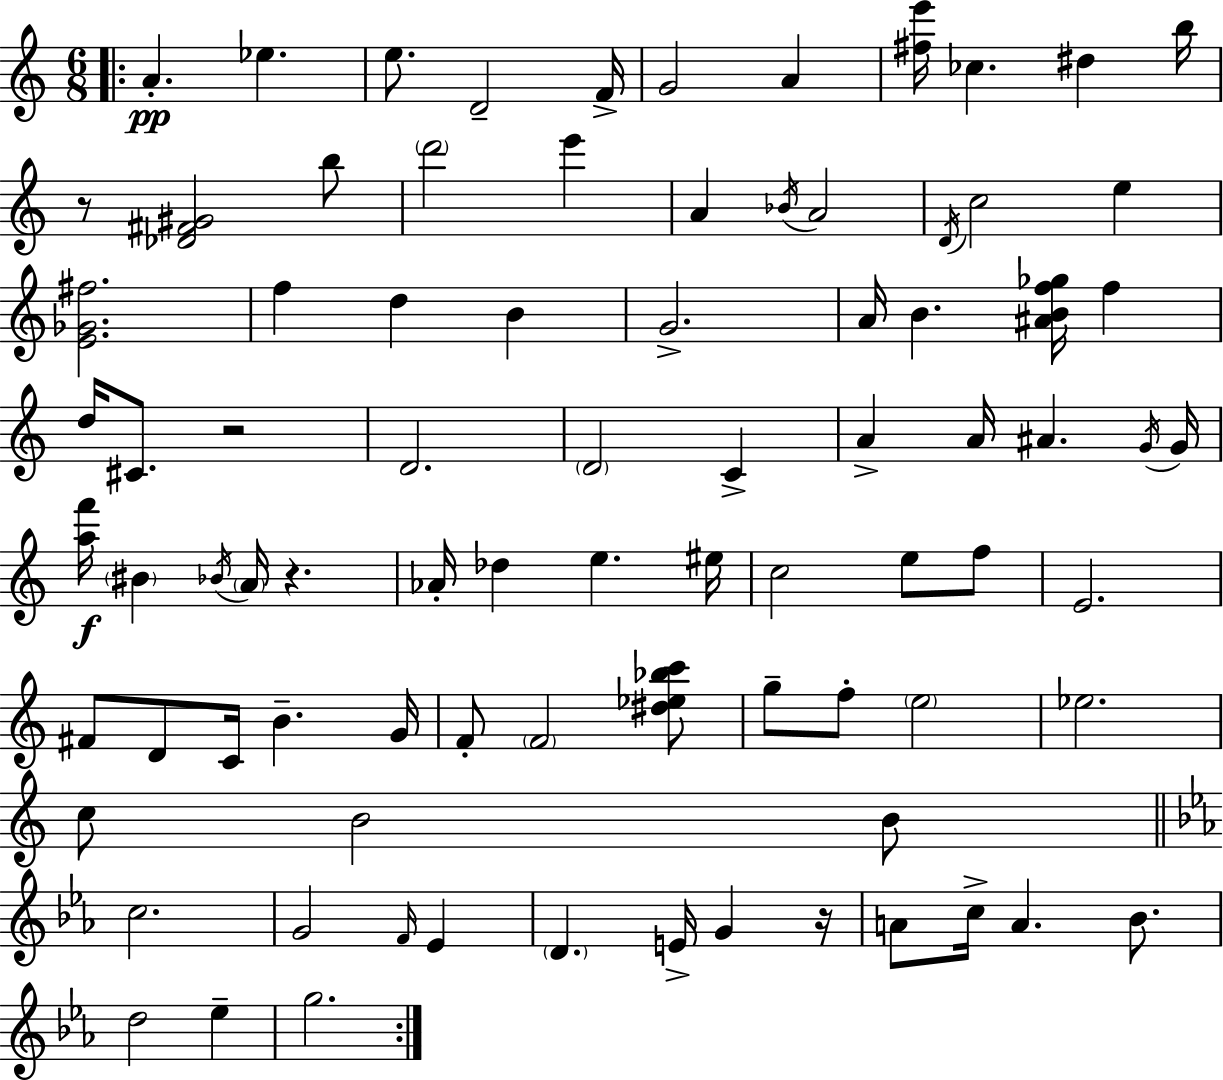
X:1
T:
M:6/8
L:1/8
K:C
|: !pp!.A3 _e3 | e3/2 !tenuto!D4 !accent!F/2 | G4 A2 | [^fe']/2 _c3 ^d2 b/2 |
z [_D^F^G]4 b | d'4 e'2 | A2 {/_B/2} A4 | {/D/2} c4 e2 |
[E_G^f]6 | f2 d2 B2 | !accent!G6 | A/2 B3 [^ABf_g]/2 f2 |
d/2 ^C3/2 z4 | D6 | D4 !accent!C2 | !accent!A2 A/2 ^A3 {/G/2} G/2 |
!f![af']/2 ^B2 {/_B/2} A/2 z3 | ._A/2 _d2 e3 ^e/2 | c4 e f | E6 |
^F D C/2 !tenuto!B3 G/2 | .F F4 [^d_e_bc'] | !tenuto!g .f e4 | _e6 |
c B4 B ||
K:Cm
c6 | G4 {F/2} E2 | D3 !accent!=E/2 G2 z/2 | =A !accent!c/2 =A3 B3/2 |
d4 !tenuto!e2 | g6 :|